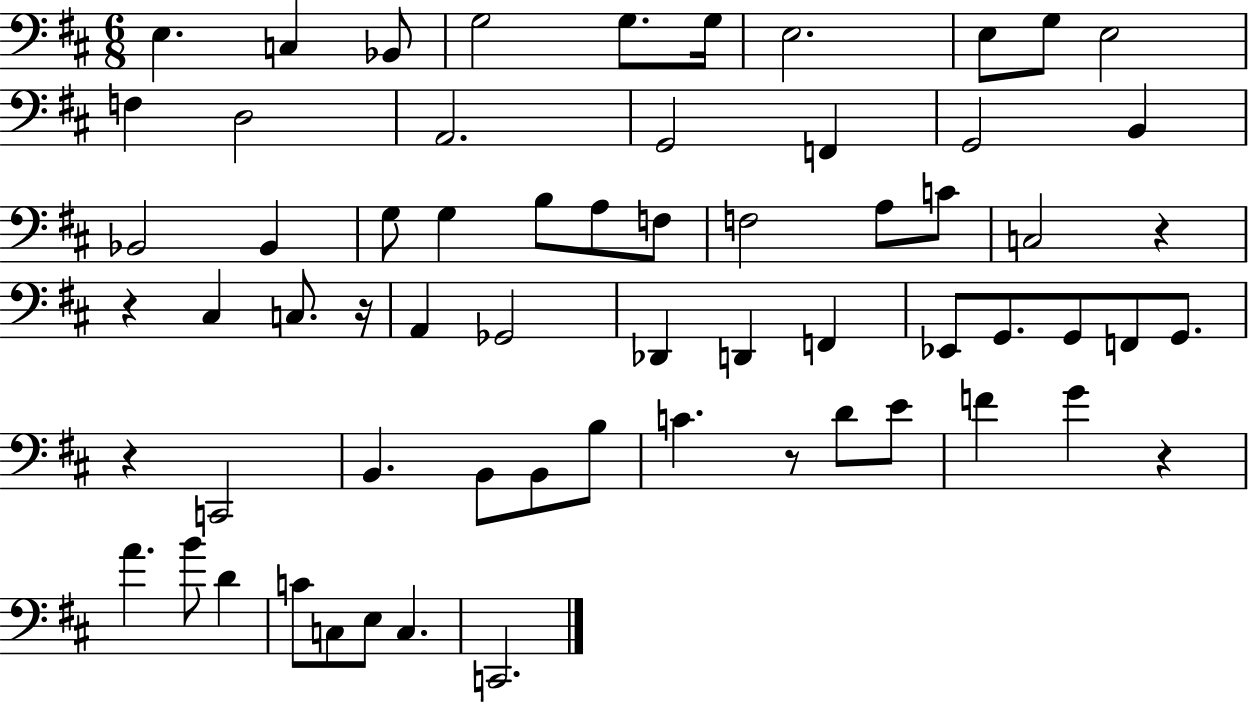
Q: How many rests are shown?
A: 6